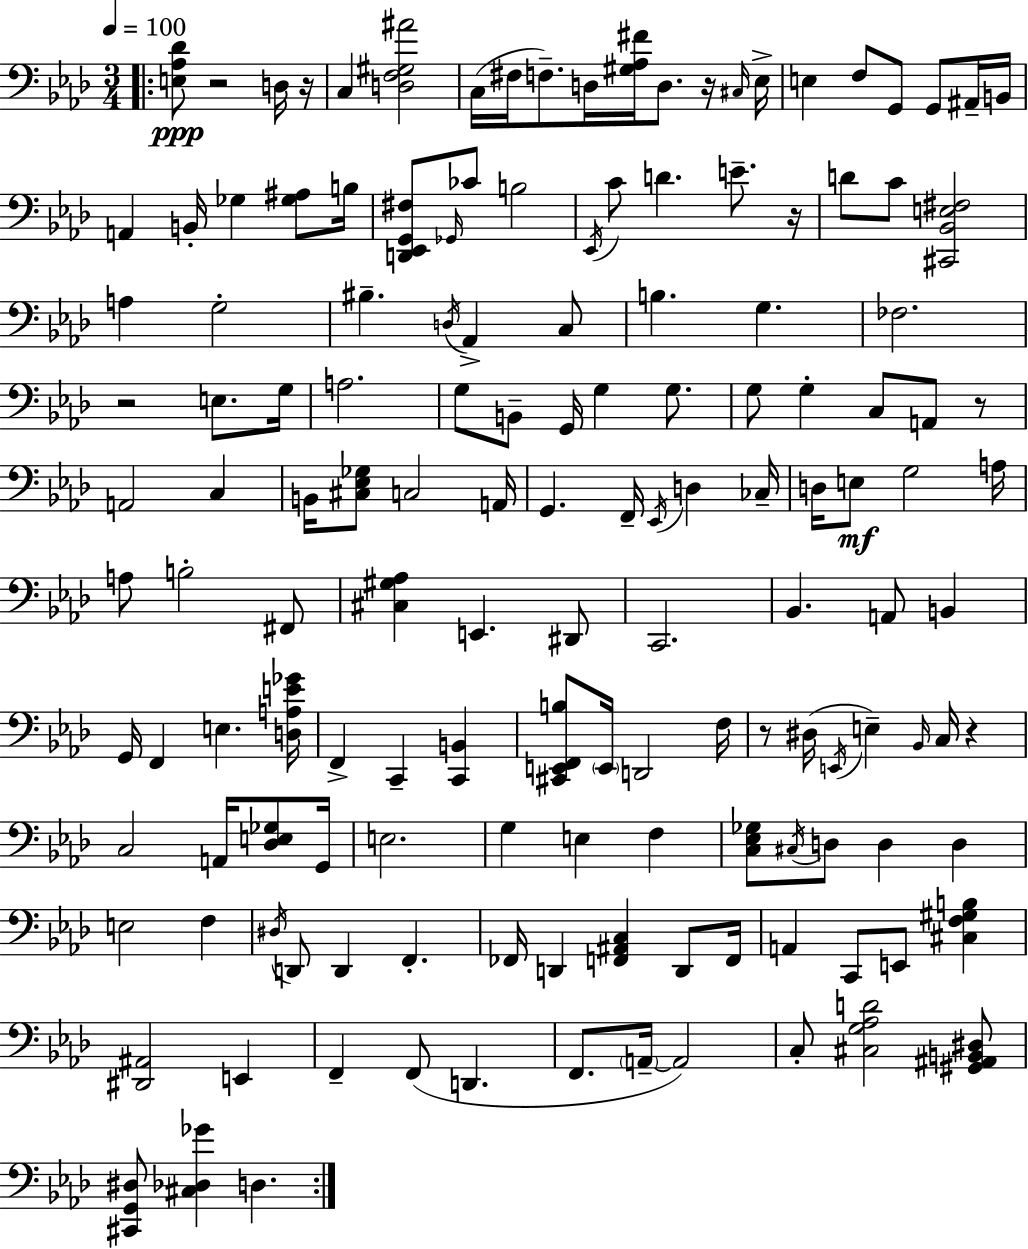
[E3,Ab3,Db4]/e R/h D3/s R/s C3/q [D3,F3,G#3,A#4]/h C3/s F#3/s F3/e. D3/s [G#3,Ab3,F#4]/s D3/e. R/s {C#3/s} Eb3/s E3/q F3/e G2/e G2/e A#2/s B2/s A2/q B2/s Gb3/q [Gb3,A#3]/e B3/s [D2,Eb2,G2,F#3]/e {Gb2/s} Cb4/e B3/h {Eb2/s} C4/e D4/q. E4/e. R/s D4/e C4/e [C#2,Bb2,E3,F#3]/h A3/q G3/h B#3/q. {D3/s} Ab2/q C3/e B3/q. G3/q. Fb3/h. R/h E3/e. G3/s A3/h. G3/e B2/e G2/s G3/q G3/e. G3/e G3/q C3/e A2/e R/e A2/h C3/q B2/s [C#3,Eb3,Gb3]/e C3/h A2/s G2/q. F2/s {Eb2/s} D3/q Cb3/s D3/s E3/e G3/h A3/s A3/e B3/h F#2/e [C#3,G#3,Ab3]/q E2/q. D#2/e C2/h. Bb2/q. A2/e B2/q G2/s F2/q E3/q. [D3,A3,E4,Gb4]/s F2/q C2/q [C2,B2]/q [C#2,E2,F2,B3]/e E2/s D2/h F3/s R/e D#3/s {E2/s} E3/q {Bb2/s} C3/s R/q C3/h A2/s [Db3,E3,Gb3]/e G2/s E3/h. G3/q E3/q F3/q [C3,Eb3,Gb3]/e {C#3/s} D3/e D3/q D3/q E3/h F3/q {D#3/s} D2/e D2/q F2/q. Fb2/s D2/q [F2,A#2,C3]/q D2/e F2/s A2/q C2/e E2/e [C#3,F3,G#3,B3]/q [D#2,A#2]/h E2/q F2/q F2/e D2/q. F2/e. A2/s A2/h C3/e [C#3,G3,Ab3,D4]/h [G#2,A#2,B2,D#3]/e [C#2,G2,D#3]/e [C#3,Db3,Gb4]/q D3/q.